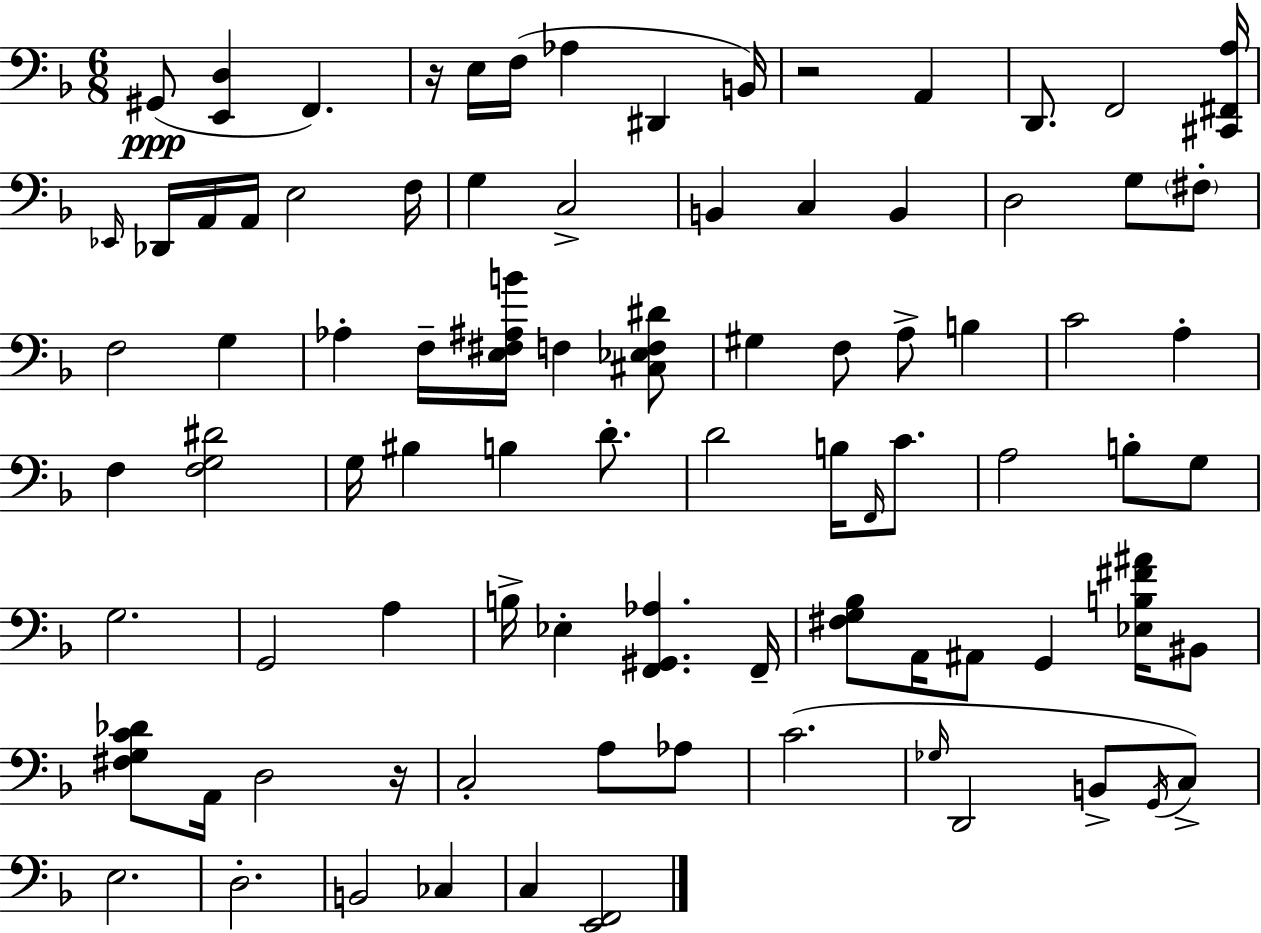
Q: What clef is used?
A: bass